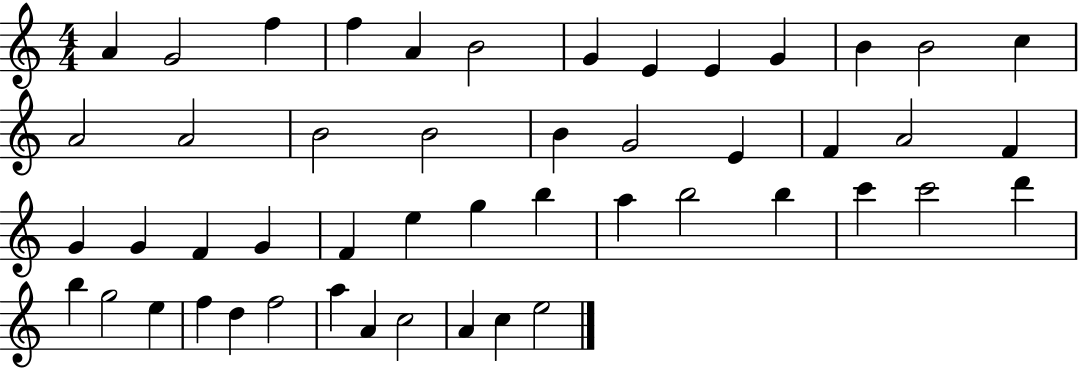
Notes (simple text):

A4/q G4/h F5/q F5/q A4/q B4/h G4/q E4/q E4/q G4/q B4/q B4/h C5/q A4/h A4/h B4/h B4/h B4/q G4/h E4/q F4/q A4/h F4/q G4/q G4/q F4/q G4/q F4/q E5/q G5/q B5/q A5/q B5/h B5/q C6/q C6/h D6/q B5/q G5/h E5/q F5/q D5/q F5/h A5/q A4/q C5/h A4/q C5/q E5/h